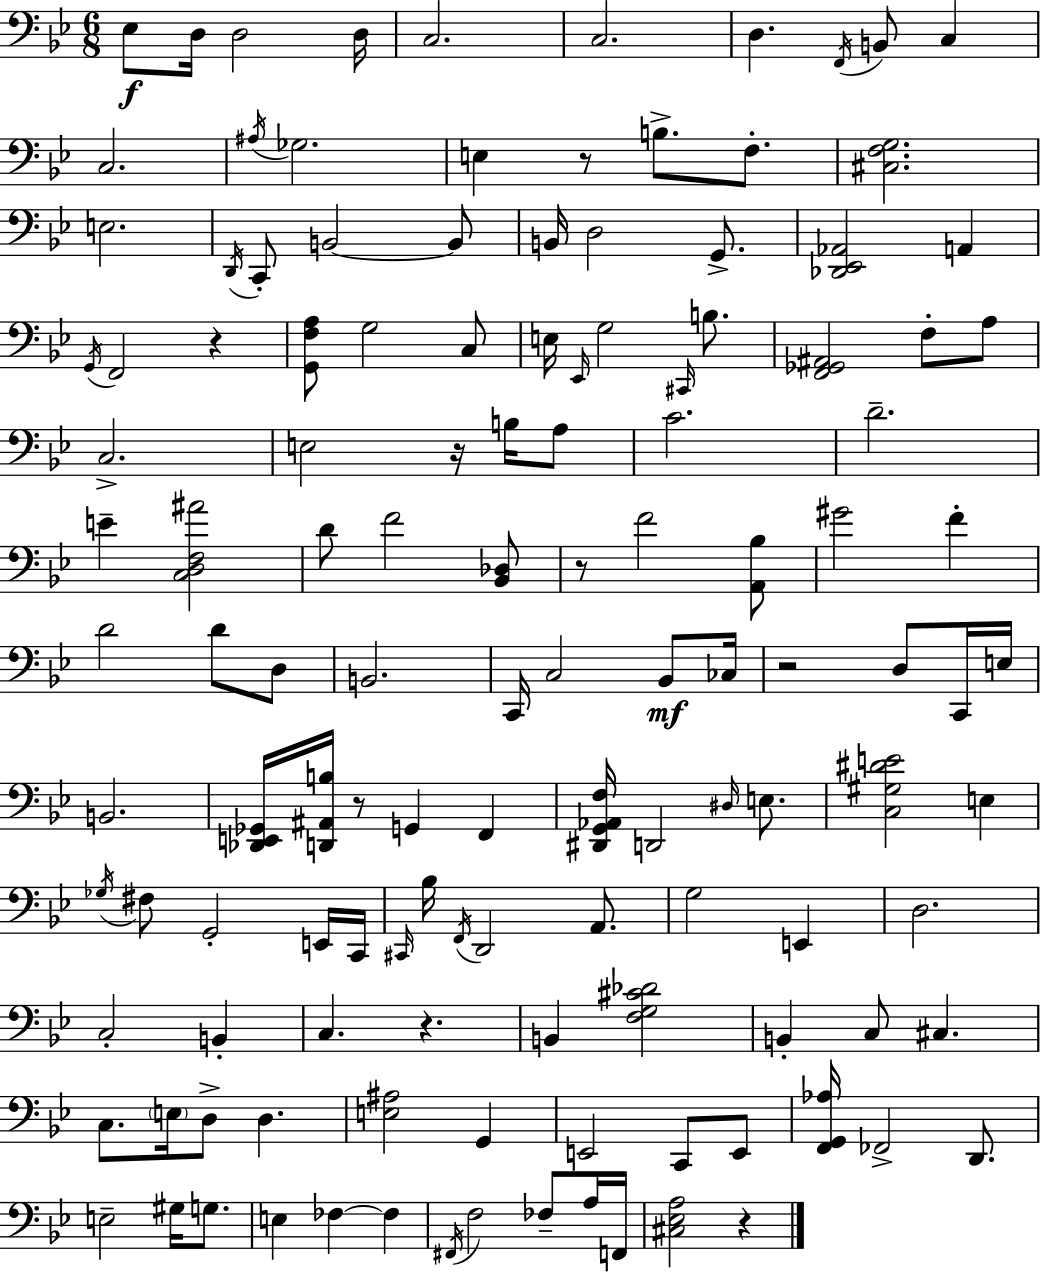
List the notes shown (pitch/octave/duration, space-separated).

Eb3/e D3/s D3/h D3/s C3/h. C3/h. D3/q. {F2/s} B2/e C3/q C3/h. {A#3/s} Gb3/h. E3/q R/e B3/e. F3/e. [C#3,F3,G3]/h. E3/h. {D2/s} C2/e B2/h B2/e B2/s D3/h G2/e. [Db2,Eb2,Ab2]/h A2/q {G2/s} F2/h R/q [G2,F3,A3]/e G3/h C3/e E3/s {Eb2/s} G3/h {C#2/s} B3/e. [F2,Gb2,A#2]/h F3/e A3/e C3/h. E3/h R/s B3/s A3/e C4/h. D4/h. E4/q [C3,D3,F3,A#4]/h D4/e F4/h [Bb2,Db3]/e R/e F4/h [A2,Bb3]/e G#4/h F4/q D4/h D4/e D3/e B2/h. C2/s C3/h Bb2/e Cb3/s R/h D3/e C2/s E3/s B2/h. [Db2,E2,Gb2]/s [D2,A#2,B3]/s R/e G2/q F2/q [D#2,G2,Ab2,F3]/s D2/h {D#3/s} E3/e. [C3,G#3,D#4,E4]/h E3/q {Gb3/s} F#3/e G2/h E2/s C2/s {C#2/s} Bb3/s {F2/s} D2/h A2/e. G3/h E2/q D3/h. C3/h B2/q C3/q. R/q. B2/q [F3,G3,C#4,Db4]/h B2/q C3/e C#3/q. C3/e. E3/s D3/e D3/q. [E3,A#3]/h G2/q E2/h C2/e E2/e [F2,G2,Ab3]/s Fb2/h D2/e. E3/h G#3/s G3/e. E3/q Fb3/q Fb3/q {F#2/s} F3/h Fb3/e A3/s F2/s [C#3,Eb3,A3]/h R/q